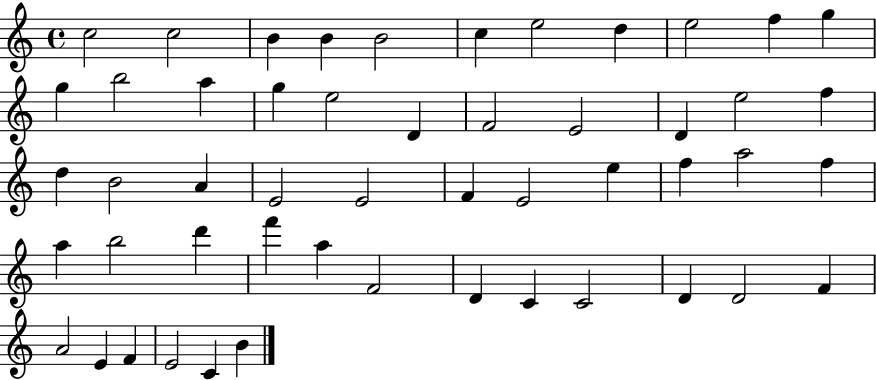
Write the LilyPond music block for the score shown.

{
  \clef treble
  \time 4/4
  \defaultTimeSignature
  \key c \major
  c''2 c''2 | b'4 b'4 b'2 | c''4 e''2 d''4 | e''2 f''4 g''4 | \break g''4 b''2 a''4 | g''4 e''2 d'4 | f'2 e'2 | d'4 e''2 f''4 | \break d''4 b'2 a'4 | e'2 e'2 | f'4 e'2 e''4 | f''4 a''2 f''4 | \break a''4 b''2 d'''4 | f'''4 a''4 f'2 | d'4 c'4 c'2 | d'4 d'2 f'4 | \break a'2 e'4 f'4 | e'2 c'4 b'4 | \bar "|."
}